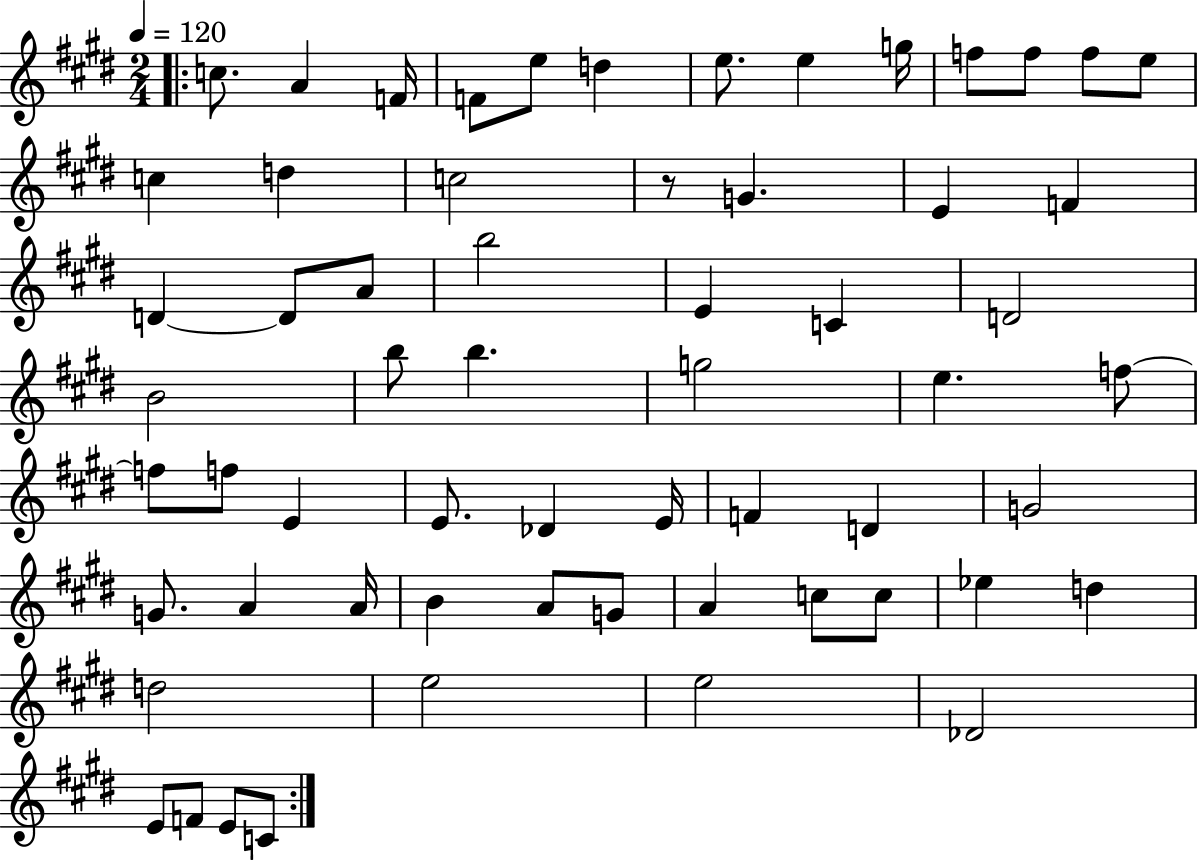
X:1
T:
M:2/4
L:1/8
Q:1/4=120
K:E
|: =c3/2 A2 =F/2 | =F e =d2 | e3/2 e2 =g/2 | =f =f =f e |
=c2 =d2 | =c4 | z =G3 | E2 =F2 |
=D2- =D A | b4 | E2 =C2 | =D4 |
B4 | b b3 | =g4 | e3 =f- |
=f =f E2 | E3/2 _D2 E/2 | =F2 =D2 | =G4 |
=G3/2 A2 A/2 | B2 A =G | A2 =c =c | _e2 =d2 |
=d4 | e4 | e4 | _D4 |
E =F E =C :|